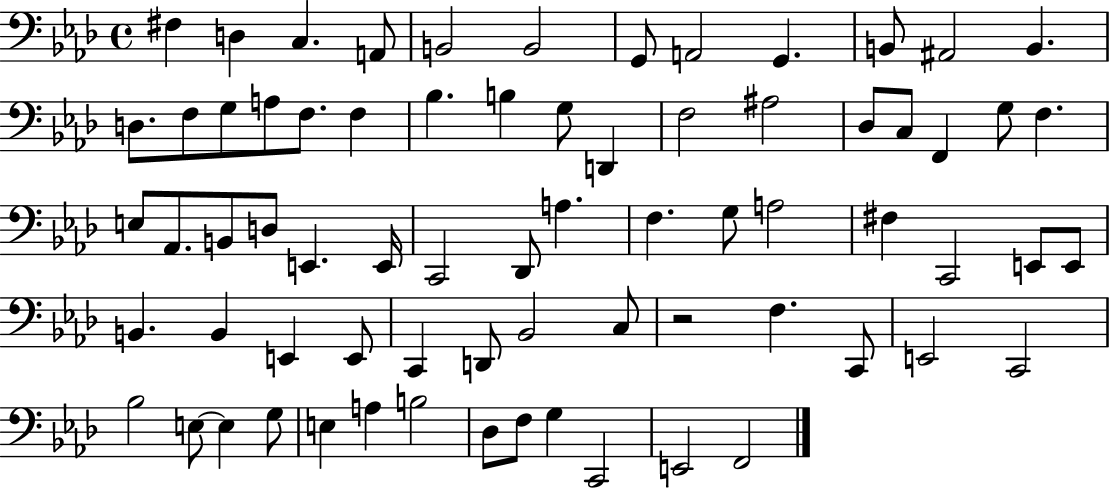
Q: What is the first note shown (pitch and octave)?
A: F#3